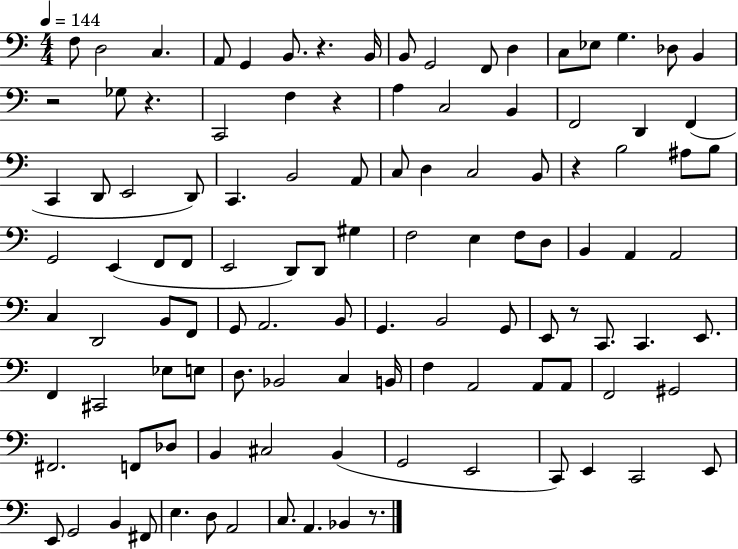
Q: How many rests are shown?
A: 7